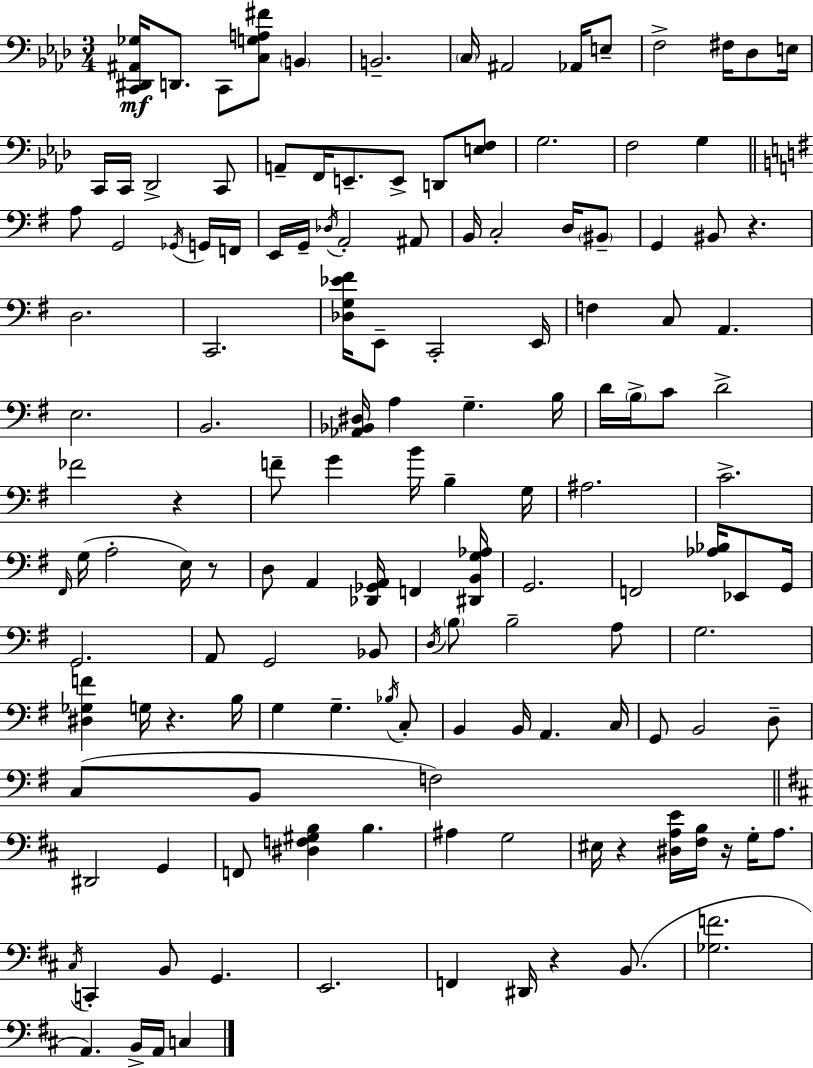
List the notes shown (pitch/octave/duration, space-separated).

[C2,D#2,A#2,Gb3]/s D2/e. C2/e [C3,G3,A3,F#4]/e B2/q B2/h. C3/s A#2/h Ab2/s E3/e F3/h F#3/s Db3/e E3/s C2/s C2/s Db2/h C2/e A2/e F2/s E2/e. E2/e D2/e [E3,F3]/e G3/h. F3/h G3/q A3/e G2/h {Gb2/s} G2/s F2/s E2/s G2/s {Db3/s} A2/h A#2/e B2/s C3/h D3/s B#2/e G2/q B#2/e R/q. D3/h. C2/h. [Db3,G3,Eb4,F#4]/s E2/e C2/h E2/s F3/q C3/e A2/q. E3/h. B2/h. [Ab2,Bb2,D#3]/s A3/q G3/q. B3/s D4/s B3/s C4/e D4/h Fb4/h R/q F4/e G4/q B4/s B3/q G3/s A#3/h. C4/h. {F#2/s} G3/s A3/h E3/s R/e D3/e A2/q [Db2,Gb2,A2]/s F2/q [D#2,B2,G3,Ab3]/s G2/h. F2/h [Ab3,Bb3]/s Eb2/e G2/s G2/h. A2/e G2/h Bb2/e {D3/s} B3/e B3/h A3/e G3/h. [D#3,Gb3,F4]/q G3/s R/q. B3/s G3/q G3/q. {Bb3/s} C3/e B2/q B2/s A2/q. C3/s G2/e B2/h D3/e C3/e B2/e F3/h D#2/h G2/q F2/e [D#3,F3,G#3,B3]/q B3/q. A#3/q G3/h E#3/s R/q [D#3,A3,E4]/s [F#3,B3]/s R/s G3/s A3/e. {C#3/s} C2/q B2/e G2/q. E2/h. F2/q D#2/s R/q B2/e. [Gb3,F4]/h. A2/q. B2/s A2/s C3/q